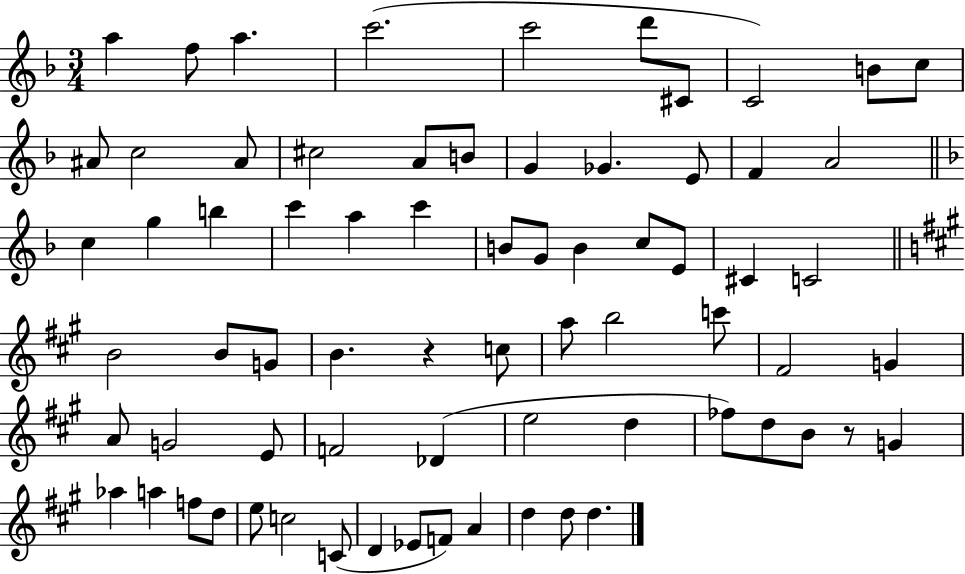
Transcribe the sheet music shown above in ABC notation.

X:1
T:
M:3/4
L:1/8
K:F
a2 f a3 | (c'6 | c'4 d' ^C | C4) =B c |
^A c4 ^A | ^c4 A =B | G2 _G3 E | F2 A4 ||
K:F
c2 g2 =b2 | c'2 a2 c'2 | =B G =B2 c E | ^C2 =C4 ||
K:A
B4 B =G | B3 z2 =c | a b4 =c' | F4 =G2 |
A =G4 E | =F4 (_D2 | e4 d2 | _f) d B z =G2 |
_a2 =a2 =f d | e =c4 (=C | D2 _E =F) A2 | d2 d d3 |]